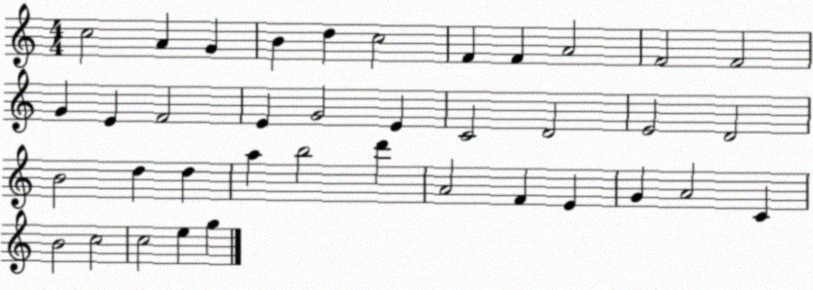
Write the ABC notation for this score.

X:1
T:
M:4/4
L:1/8
K:C
c4 A2 G2 | B2 d2 c4 | F2 F2 A4 | F4 F4 |
G2 E2 F4 | E2 G4 E2 | C4 D4 | E4 D4 |
B4 d2 d2 | a2 b4 d'2 | A4 F2 E2 | G2 A4 C2 |
B4 c4 | c4 e2 g2 |]